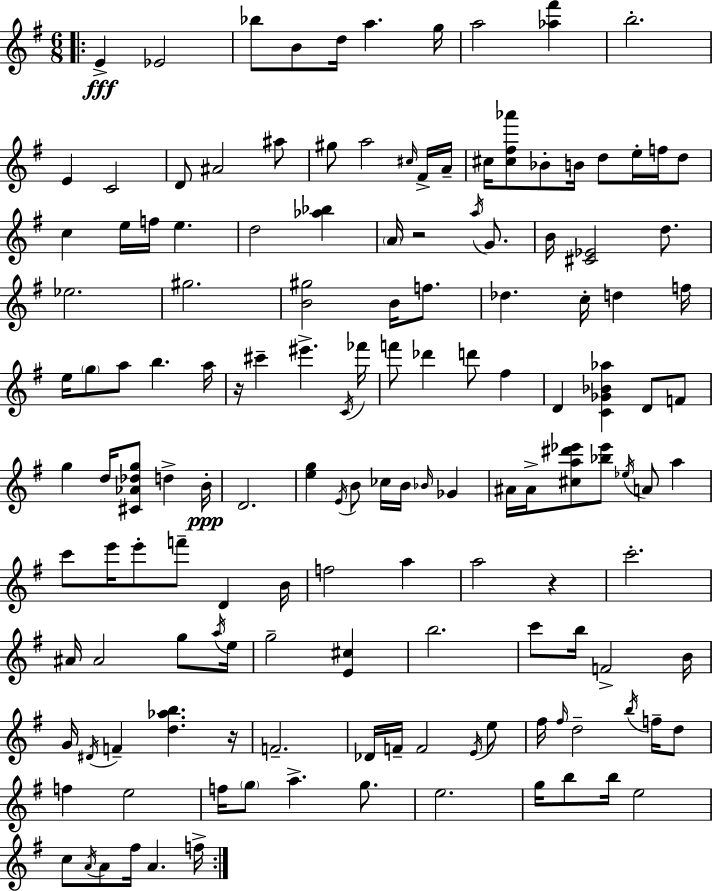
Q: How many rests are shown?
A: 4